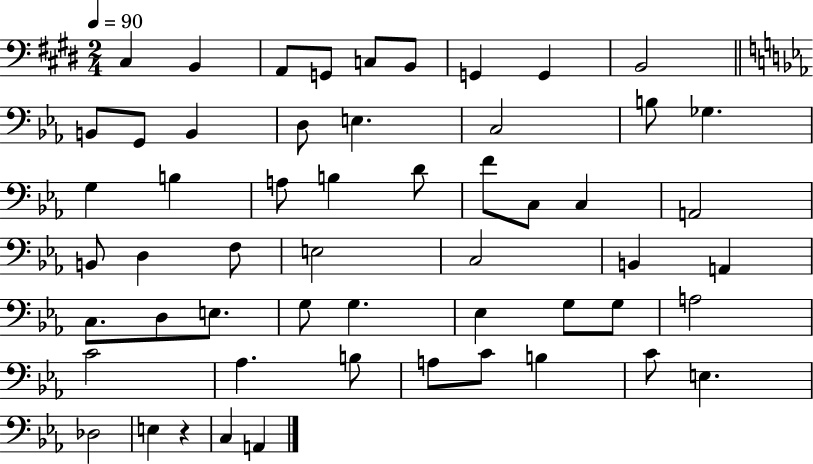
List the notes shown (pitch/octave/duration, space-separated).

C#3/q B2/q A2/e G2/e C3/e B2/e G2/q G2/q B2/h B2/e G2/e B2/q D3/e E3/q. C3/h B3/e Gb3/q. G3/q B3/q A3/e B3/q D4/e F4/e C3/e C3/q A2/h B2/e D3/q F3/e E3/h C3/h B2/q A2/q C3/e. D3/e E3/e. G3/e G3/q. Eb3/q G3/e G3/e A3/h C4/h Ab3/q. B3/e A3/e C4/e B3/q C4/e E3/q. Db3/h E3/q R/q C3/q A2/q